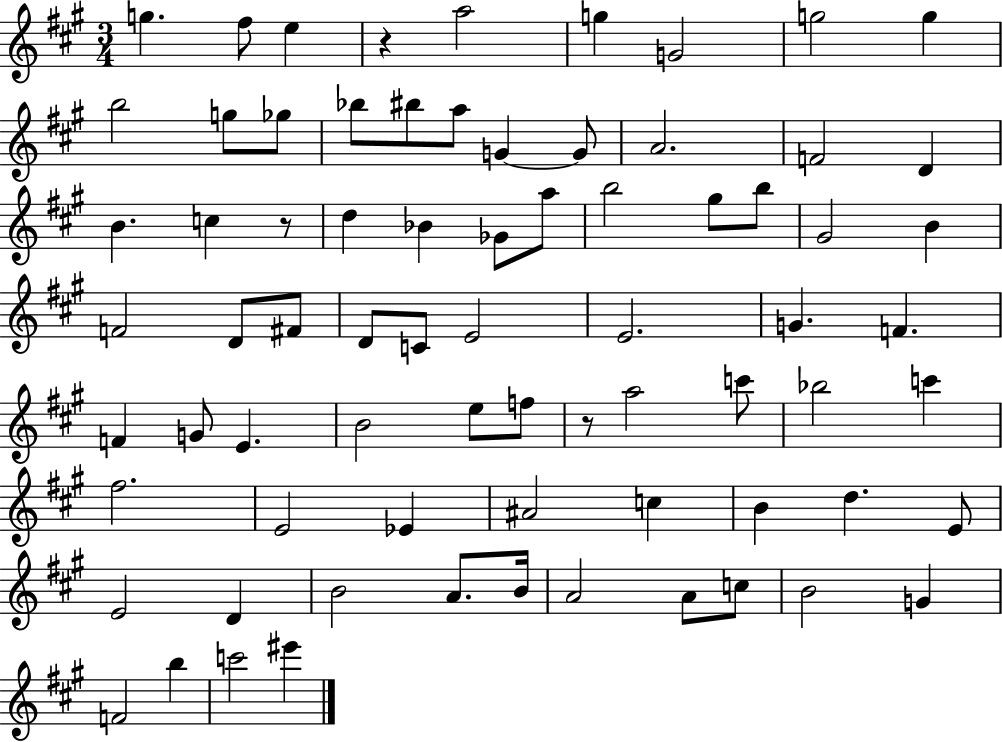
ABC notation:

X:1
T:
M:3/4
L:1/8
K:A
=g3 f e2 | z2 a4 | =g2 =G4 | =g4 =g2 |
b4 =g _g | _b ^b a =G2- =G | A6 | =F4 D2 |
B3 =c2 z | d2 _B2 _G a | b4 g b | G4 B2 |
=F4 D ^F | D =C E4 | E6 | =G3 =F3 |
=F2 =G E3 | B4 e =f | z a4 =c' | _b4 =c'2 |
f6 | E4 _E2 | ^A4 =c2 | B2 d3 E |
E4 D2 | B4 A3/2 B/2 | A4 A =c | B4 =G2 |
=F4 b2 | =c'4 ^e'2 |]